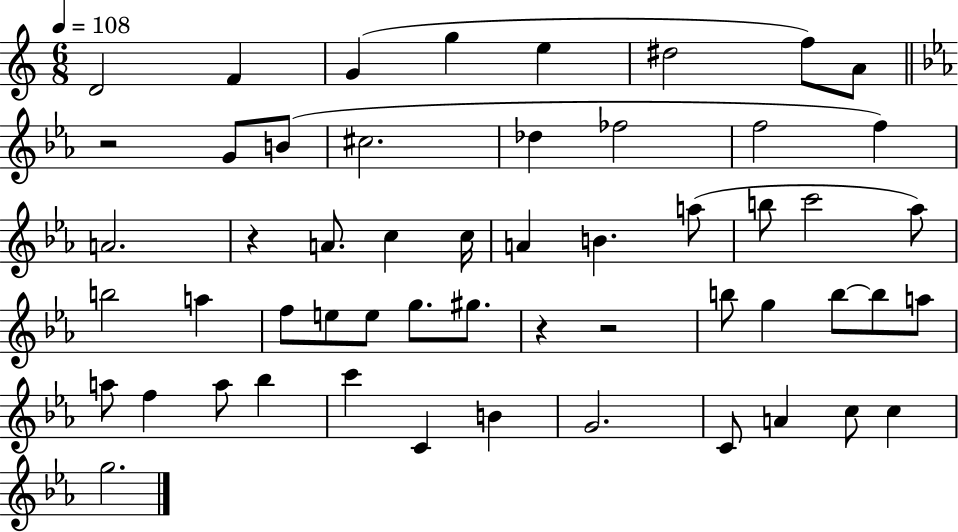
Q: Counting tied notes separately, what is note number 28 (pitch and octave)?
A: F5